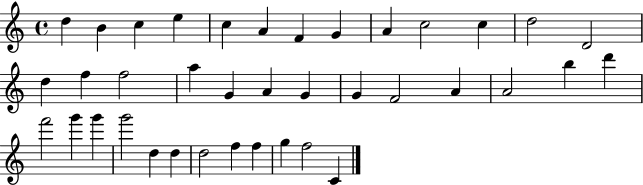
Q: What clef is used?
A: treble